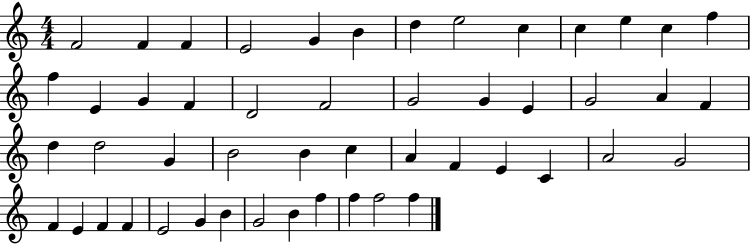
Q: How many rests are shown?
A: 0